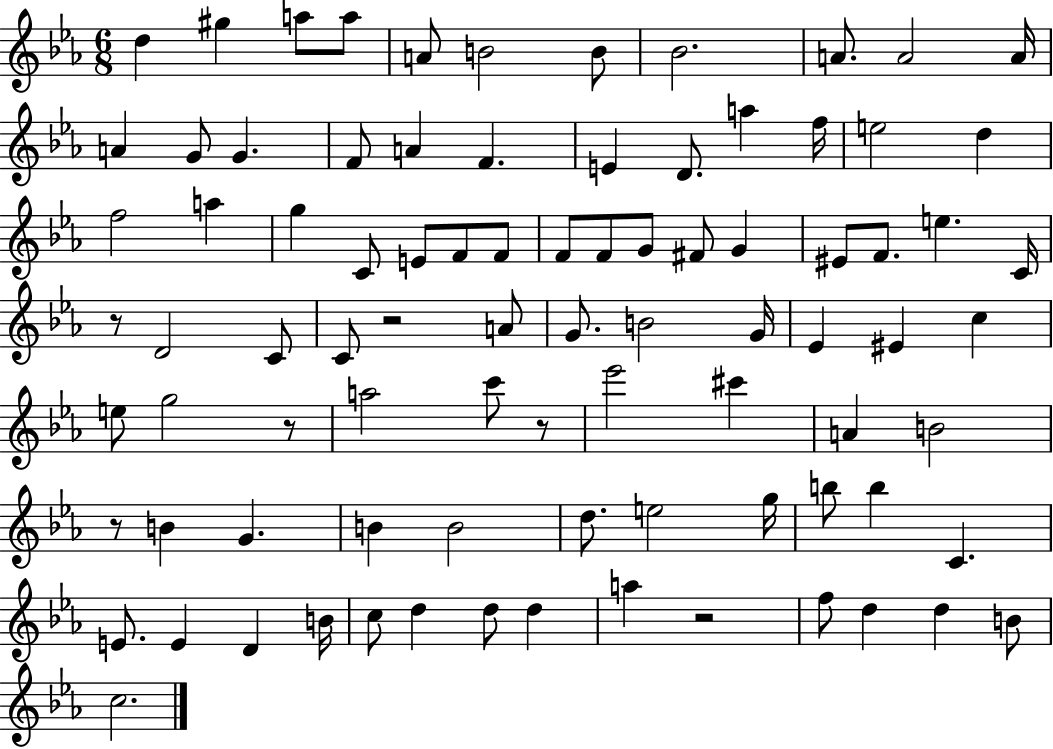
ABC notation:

X:1
T:
M:6/8
L:1/8
K:Eb
d2 ^g2 =a =a | =A =B4 =B | B6 | =A3/2 =A4 =A/2 |
=A2 G G3 | F =A2 F3 | =E2 D3/2 =a2 f/2 | =e4 d2 |
f4 =a2 | g2 C =E F F | F F G ^F G2 | ^E F3/2 =e3 C/2 |
z D4 C | C z4 =A | G3/2 =B4 G/2 | E2 ^E2 c2 |
=e g4 z | =a4 c' z | e'4 ^c'2 | =A2 =B4 |
z =B2 G3 | =B2 =B4 | d3/2 =e4 g/2 | =b =b2 C3 |
=E3/2 =E2 D2 =B/2 | c d2 d d2 | =a2 z4 | f d2 d2 =B |
c6 |]